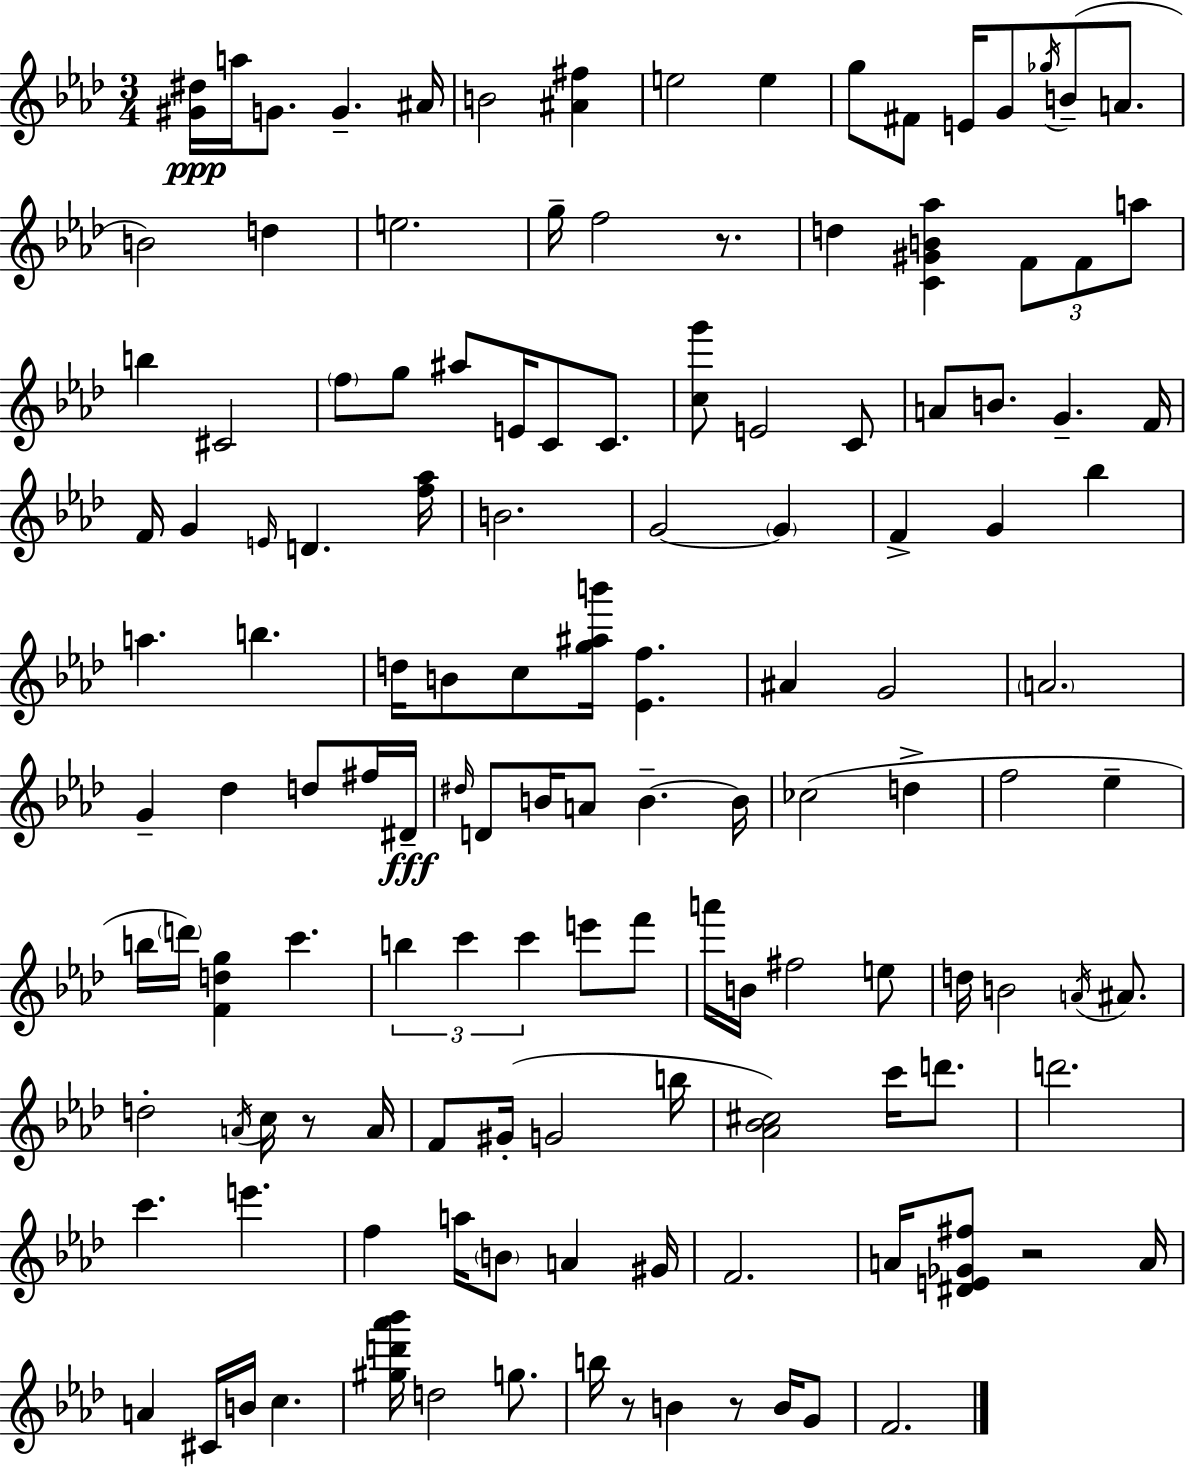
[G#4,D#5]/s A5/s G4/e. G4/q. A#4/s B4/h [A#4,F#5]/q E5/h E5/q G5/e F#4/e E4/s G4/e {Gb5/s} B4/e A4/e. B4/h D5/q E5/h. G5/s F5/h R/e. D5/q [C4,G#4,B4,Ab5]/q 3(F4/e F4/e A5/e) B5/q C#4/h F5/e G5/e A#5/e E4/s C4/e C4/e. [C5,G6]/e E4/h C4/e A4/e B4/e. G4/q. F4/s F4/s G4/q {E4/s} D4/q. [F5,Ab5]/s B4/h. G4/h G4/q F4/q G4/q Bb5/q A5/q. B5/q. D5/s B4/e C5/e [G5,A#5,B6]/s [Eb4,F5]/q. A#4/q G4/h A4/h. G4/q Db5/q D5/e F#5/s D#4/s {D#5/s} D4/e B4/s A4/e B4/q. B4/s Cb5/h D5/q F5/h Eb5/q B5/s D6/s [F4,D5,G5]/q C6/q. 3(B5/q C6/q C6/q) E6/e F6/e A6/s B4/s F#5/h E5/e D5/s B4/h {A4/s} A#4/e. D5/h {A4/s} C5/s R/e A4/s F4/e G#4/s G4/h B5/s [Ab4,Bb4,C#5]/h C6/s D6/e. D6/h. C6/q. E6/q. F5/q A5/s B4/e A4/q G#4/s F4/h. A4/s [D#4,E4,Gb4,F#5]/e R/h A4/s A4/q C#4/s B4/s C5/q. [G#5,D6,Ab6,Bb6]/s D5/h G5/e. B5/s R/e B4/q R/e B4/s G4/e F4/h.